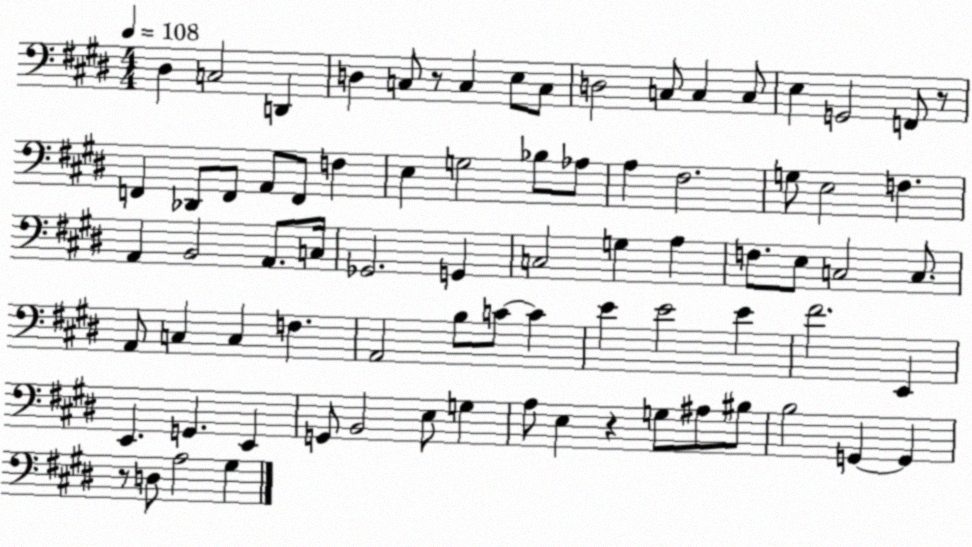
X:1
T:
M:4/4
L:1/8
Q:1/4=108
K:E clef=bass
D,2 =C,4 =D,,2 | =D,2 =C, z =C,2 E, =C, | =D,4 =C, =C,2 =C, | E,2 =G,,4 =F,, z |
=F,,2 _D,, =F,, A,, =F,, =F,2 | E,2 =G,4 _B, _A, | A,2 F,6 | =G, E,4 =F,3 |
A,,2 B,,4 A,,3/2 =C,/2 | _G,,6 =G,,2 | =C,4 =G,2 A,2 | =F,3/2 E, =C,4 =C,3/2 |
A,, =C,2 =C,2 =F,3 | A,,4 B, =C- =C2 | E2 E4 E2 | F6 E,,2 |
E,,3 =G,,3 E,,2 | =G,, B,,4 E, =G,2 | A, E,2 z2 =G, ^A, ^B, | B,4 =G,,2- =G,,2 |
z =D, A,4 G,2 |]